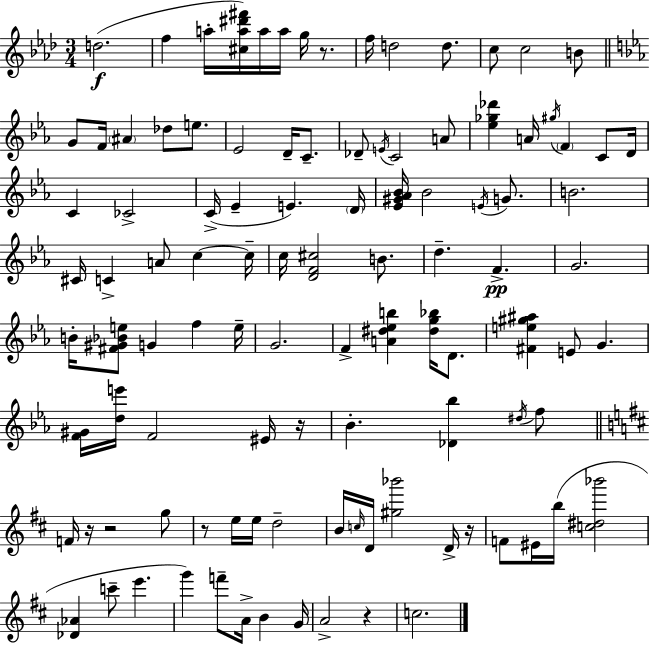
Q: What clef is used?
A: treble